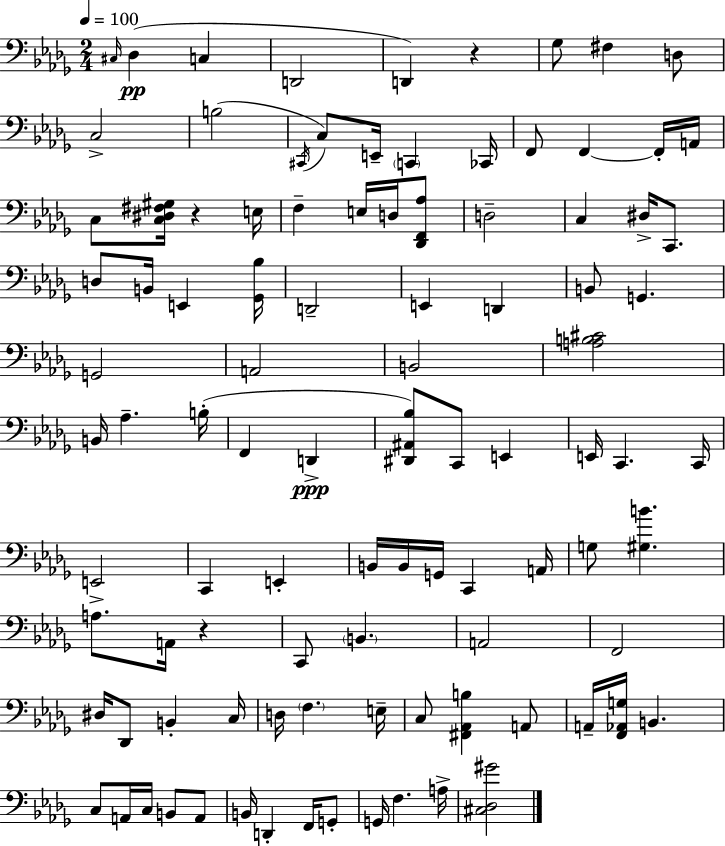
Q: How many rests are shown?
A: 3